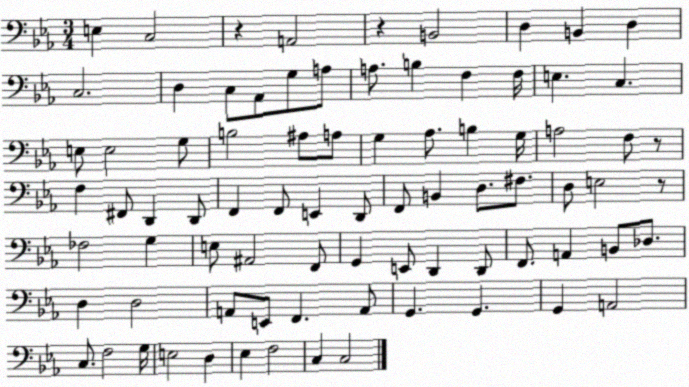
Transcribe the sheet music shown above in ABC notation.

X:1
T:
M:3/4
L:1/8
K:Eb clef=bass
=E,2 C,4 | z2 =A,,4 | z2 =B,,4 | D,2 =B,,2 D,2 |
C,6 | D,2 C, A,, G, =A, | =A,3/2 =B,2 F,2 F,/2 | =E,3 C,3 |
=E, =E,4 G, | =B,4 ^A, =A, | G,2 A,3/2 =B,2 G,/2 | =A,4 F, z |
F,2 ^F,, D,,2 D,, | F,,2 F,, =E,,2 D,, | F,, =B,,2 D,3/2 ^F,3/2 | D, =E,4 z |
_F,4 G,2 | =E, ^A,,4 F,, | G,,2 =E,, D,,2 D,, | F,,3/2 =A,,2 =B,, _D,3/2 |
D,2 D,4 | =A,, =E,, F,,3 =A,, | G,,3 G,,3 | G,,2 =A,,4 |
C,3/2 F,4 G,/2 | =E,4 D,2 | E,2 F,4 | C,2 C,4 |]